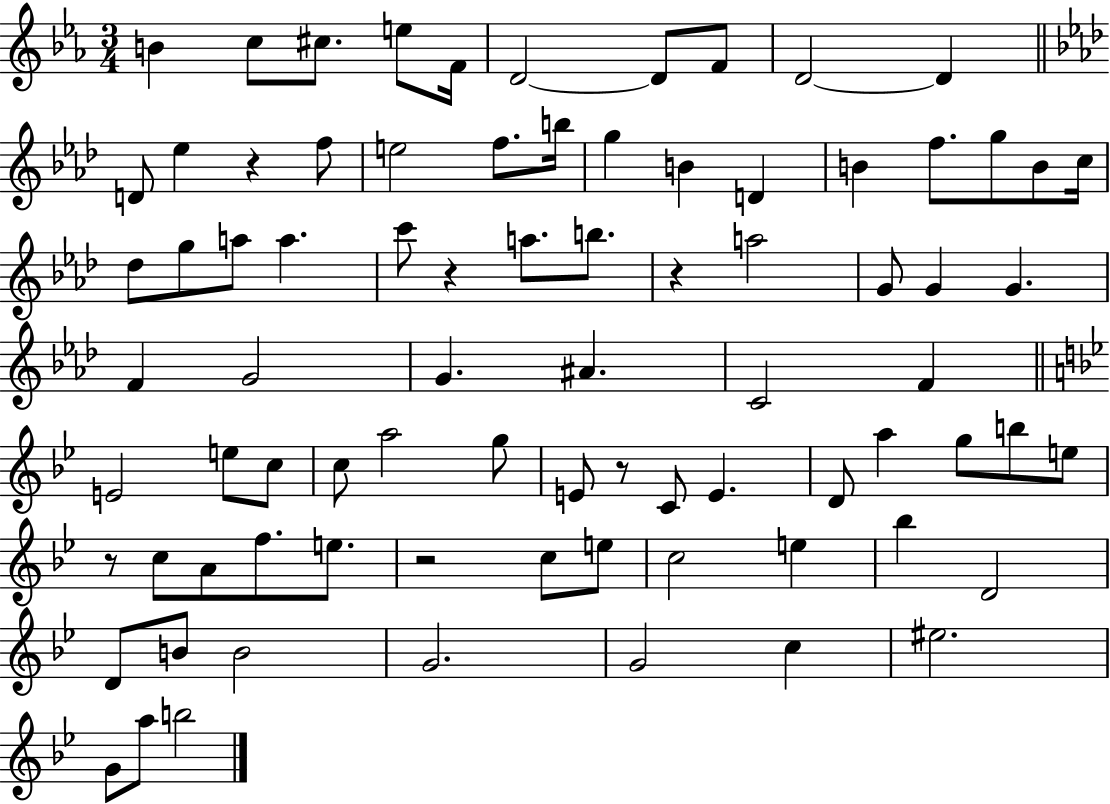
{
  \clef treble
  \numericTimeSignature
  \time 3/4
  \key ees \major
  b'4 c''8 cis''8. e''8 f'16 | d'2~ d'8 f'8 | d'2~ d'4 | \bar "||" \break \key aes \major d'8 ees''4 r4 f''8 | e''2 f''8. b''16 | g''4 b'4 d'4 | b'4 f''8. g''8 b'8 c''16 | \break des''8 g''8 a''8 a''4. | c'''8 r4 a''8. b''8. | r4 a''2 | g'8 g'4 g'4. | \break f'4 g'2 | g'4. ais'4. | c'2 f'4 | \bar "||" \break \key bes \major e'2 e''8 c''8 | c''8 a''2 g''8 | e'8 r8 c'8 e'4. | d'8 a''4 g''8 b''8 e''8 | \break r8 c''8 a'8 f''8. e''8. | r2 c''8 e''8 | c''2 e''4 | bes''4 d'2 | \break d'8 b'8 b'2 | g'2. | g'2 c''4 | eis''2. | \break g'8 a''8 b''2 | \bar "|."
}